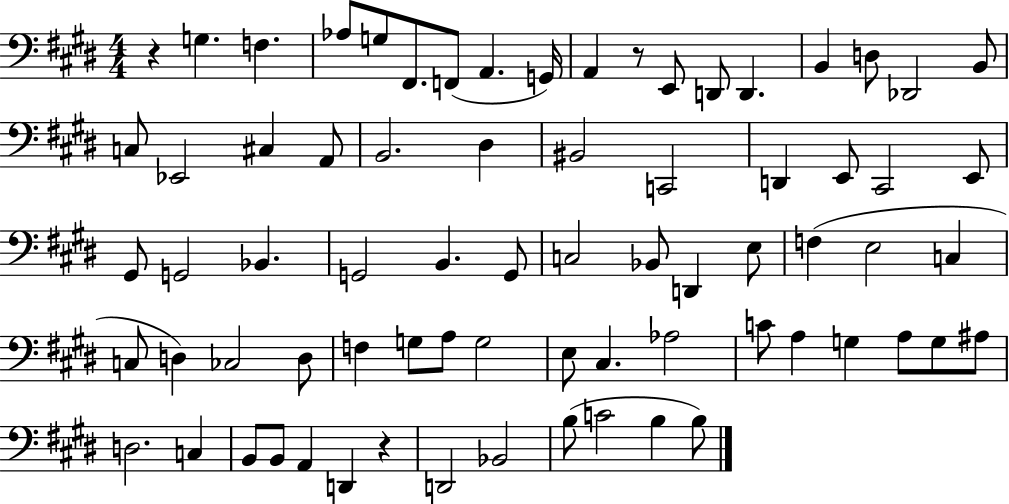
{
  \clef bass
  \numericTimeSignature
  \time 4/4
  \key e \major
  r4 g4. f4. | aes8 g8 fis,8. f,8( a,4. g,16) | a,4 r8 e,8 d,8 d,4. | b,4 d8 des,2 b,8 | \break c8 ees,2 cis4 a,8 | b,2. dis4 | bis,2 c,2 | d,4 e,8 cis,2 e,8 | \break gis,8 g,2 bes,4. | g,2 b,4. g,8 | c2 bes,8 d,4 e8 | f4( e2 c4 | \break c8 d4) ces2 d8 | f4 g8 a8 g2 | e8 cis4. aes2 | c'8 a4 g4 a8 g8 ais8 | \break d2. c4 | b,8 b,8 a,4 d,4 r4 | d,2 bes,2 | b8( c'2 b4 b8) | \break \bar "|."
}